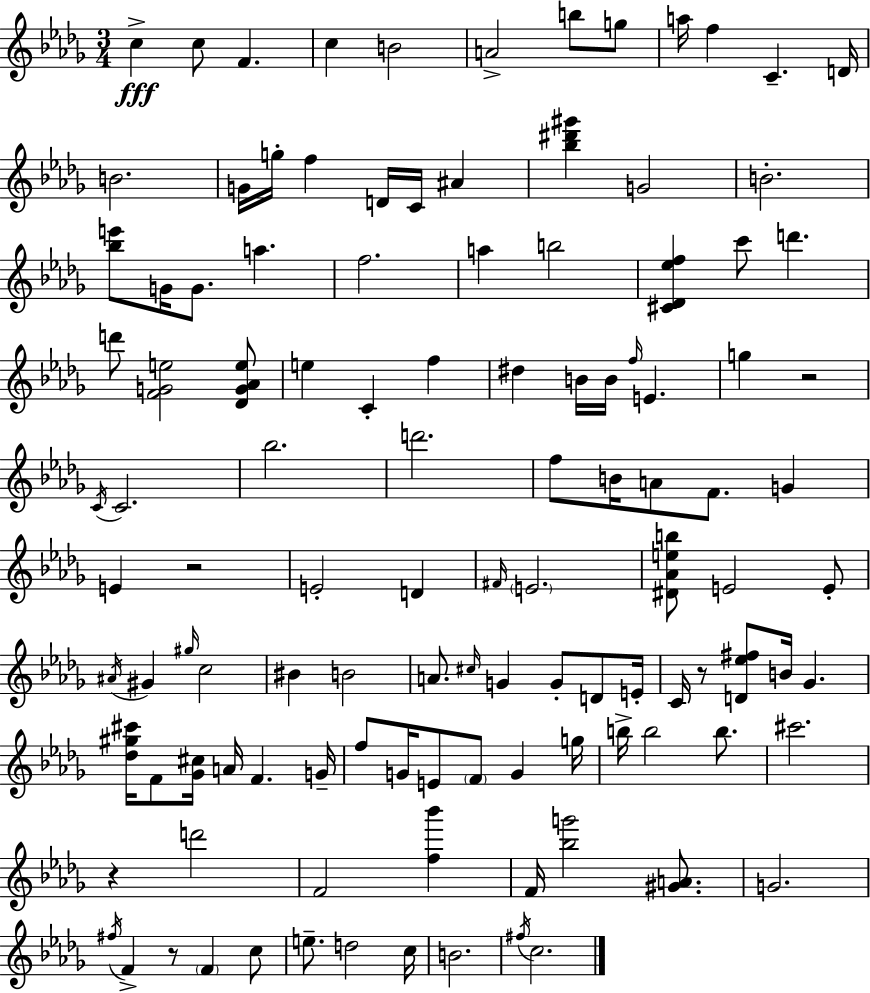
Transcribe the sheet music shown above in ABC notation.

X:1
T:
M:3/4
L:1/8
K:Bbm
!fff!!accent!c2 c F3 | c2 =B4 | !accent!=A4 =b =g | =a/2 f2 !tenuto!C3 =D/2 |
=B6 | =G/2 .=g/2 f2 =D/2 C/2 ^A2 | [b^d'^g']2 =G4 | .=B6 |
[b=e'] =G/2 =G3/2 =a3 | f6 | =a2 =b4 | [^CDef]2 =c' =d'3 |
=d' [F=G=e]4 [_D=GA=e] | =e2 .C2 f2 | ^d2 =B/2 =B/2 {f/2} =E3 | =g2 z4 |
{/C/2} C6 | b6 | =d'6 | f =B/2 =A F3/2 =G2 |
=E2 z4 | .=E4 =D2 | {^F/2} =E6 | [^DA=e=b] =E4 .=E |
{/^A/2} ^G2 {^g/2} c4 | ^B2 =B4 | =A3/2 {^c/2} =G2 .=G =D .=E/2 | C/2 z [=De^f] =B/2 G3 |
[d^g^c']/2 F [_G^c]/2 =A/2 F3 !tenuto!=G/2 | f =G/2 =E F =G2 =g/2 | !accent!=b/2 =b4 =b3/2 | ^c'6 |
z2 =d'4 | F4 [fb']2 | F/2 [b=g']4 [^G=A]3/2 | =G6 |
{/^f/2} !accent!=F2 z =F2 c | !tenuto!=e3/2 =d4 c/2 | =B6 | {/^f/2} c6 |]